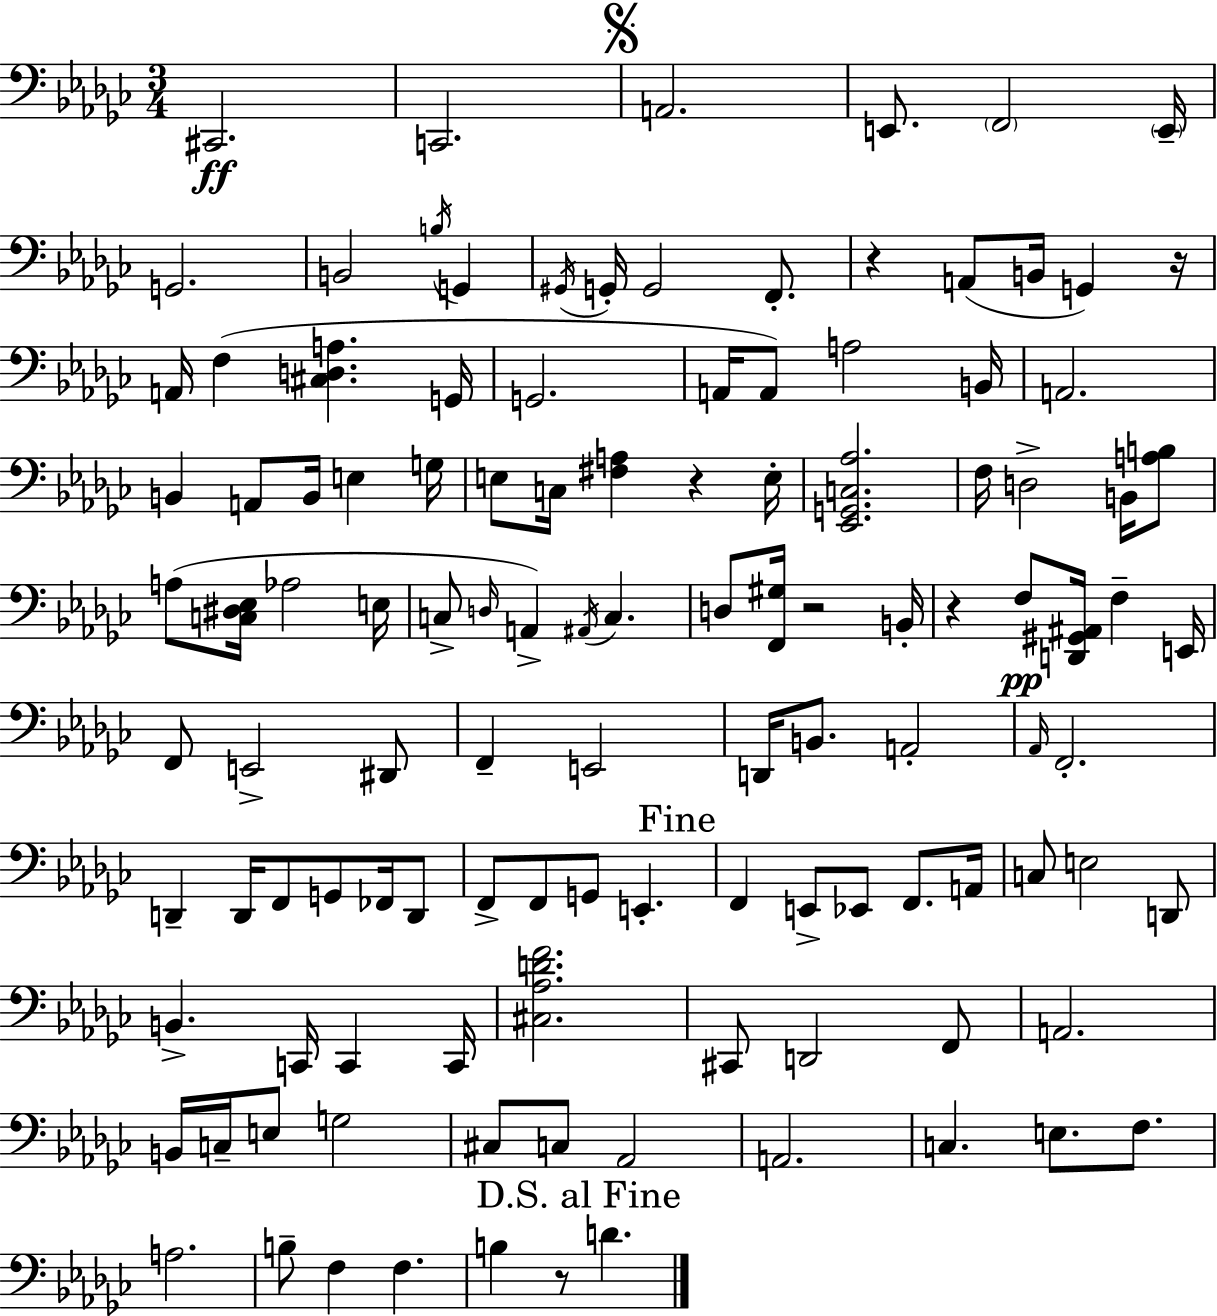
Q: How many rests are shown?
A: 6